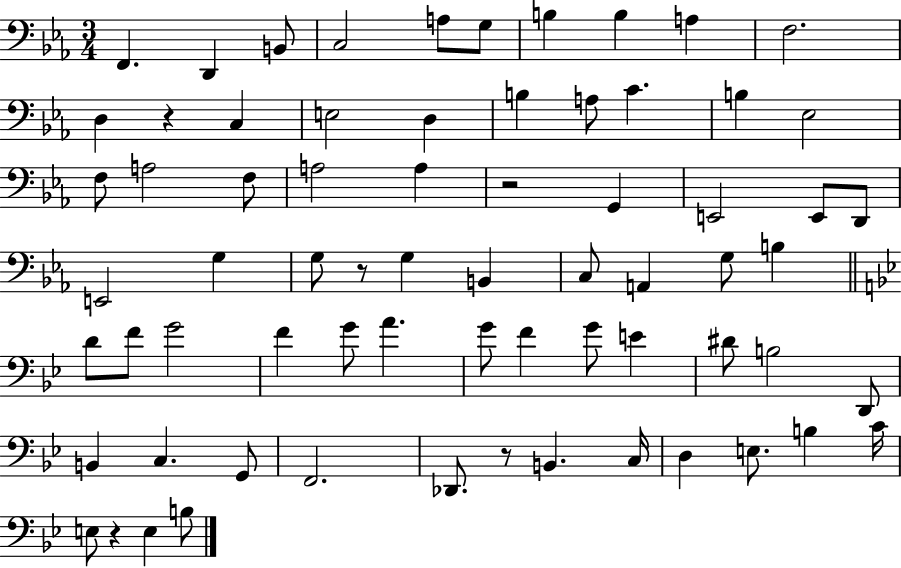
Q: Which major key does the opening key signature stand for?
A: Eb major